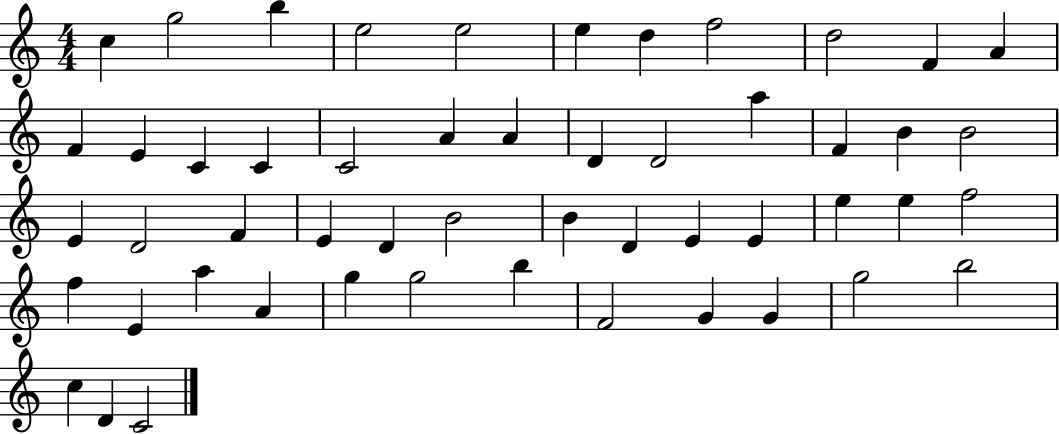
C5/q G5/h B5/q E5/h E5/h E5/q D5/q F5/h D5/h F4/q A4/q F4/q E4/q C4/q C4/q C4/h A4/q A4/q D4/q D4/h A5/q F4/q B4/q B4/h E4/q D4/h F4/q E4/q D4/q B4/h B4/q D4/q E4/q E4/q E5/q E5/q F5/h F5/q E4/q A5/q A4/q G5/q G5/h B5/q F4/h G4/q G4/q G5/h B5/h C5/q D4/q C4/h